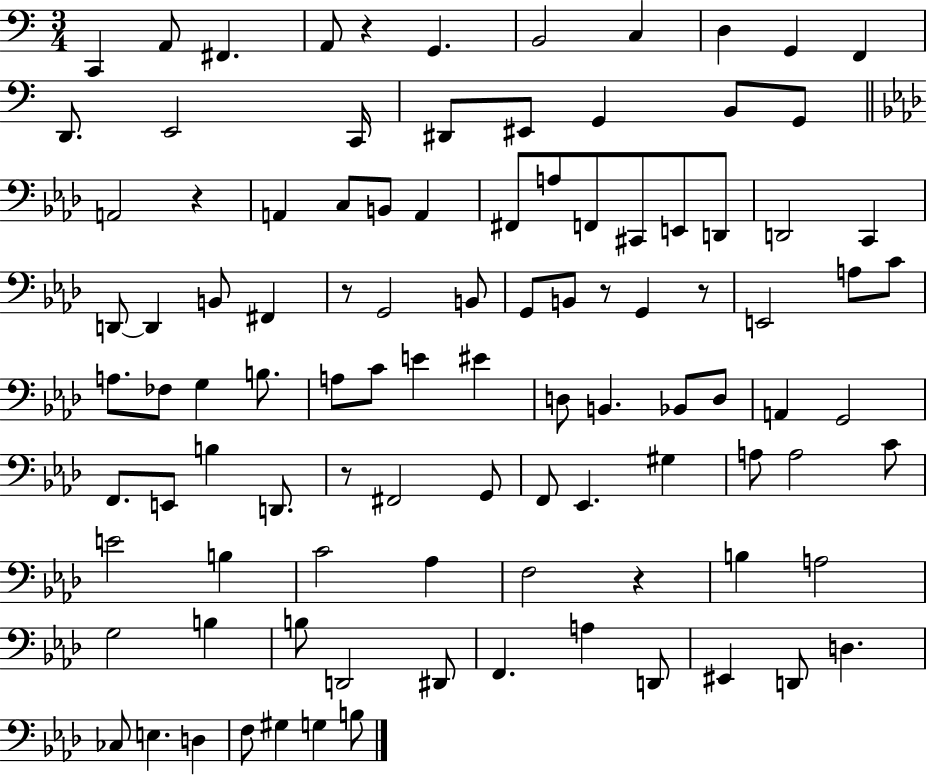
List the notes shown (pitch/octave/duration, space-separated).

C2/q A2/e F#2/q. A2/e R/q G2/q. B2/h C3/q D3/q G2/q F2/q D2/e. E2/h C2/s D#2/e E#2/e G2/q B2/e G2/e A2/h R/q A2/q C3/e B2/e A2/q F#2/e A3/e F2/e C#2/e E2/e D2/e D2/h C2/q D2/e D2/q B2/e F#2/q R/e G2/h B2/e G2/e B2/e R/e G2/q R/e E2/h A3/e C4/e A3/e. Fb3/e G3/q B3/e. A3/e C4/e E4/q E#4/q D3/e B2/q. Bb2/e D3/e A2/q G2/h F2/e. E2/e B3/q D2/e. R/e F#2/h G2/e F2/e Eb2/q. G#3/q A3/e A3/h C4/e E4/h B3/q C4/h Ab3/q F3/h R/q B3/q A3/h G3/h B3/q B3/e D2/h D#2/e F2/q. A3/q D2/e E#2/q D2/e D3/q. Cb3/e E3/q. D3/q F3/e G#3/q G3/q B3/e